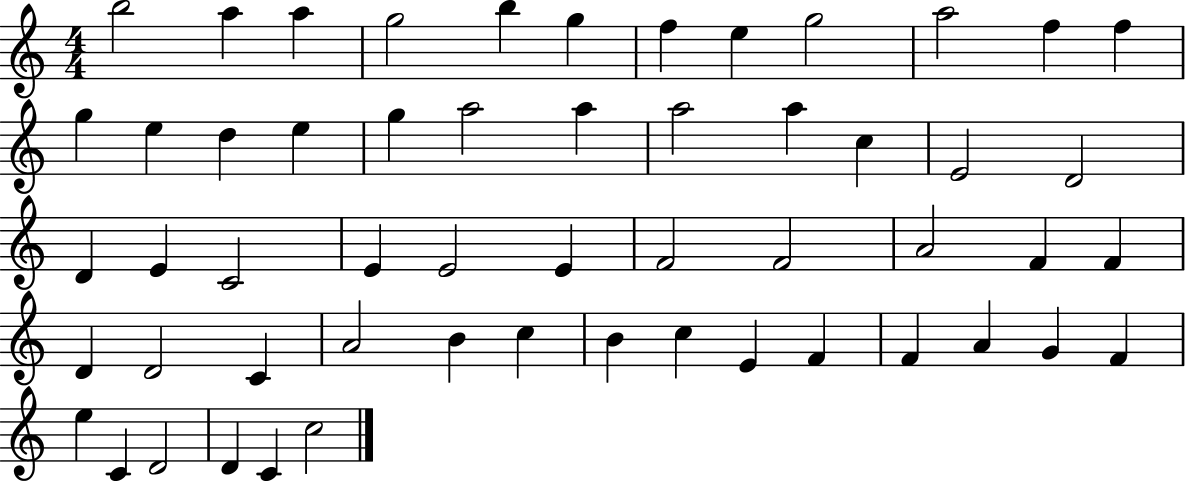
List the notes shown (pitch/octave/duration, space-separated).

B5/h A5/q A5/q G5/h B5/q G5/q F5/q E5/q G5/h A5/h F5/q F5/q G5/q E5/q D5/q E5/q G5/q A5/h A5/q A5/h A5/q C5/q E4/h D4/h D4/q E4/q C4/h E4/q E4/h E4/q F4/h F4/h A4/h F4/q F4/q D4/q D4/h C4/q A4/h B4/q C5/q B4/q C5/q E4/q F4/q F4/q A4/q G4/q F4/q E5/q C4/q D4/h D4/q C4/q C5/h